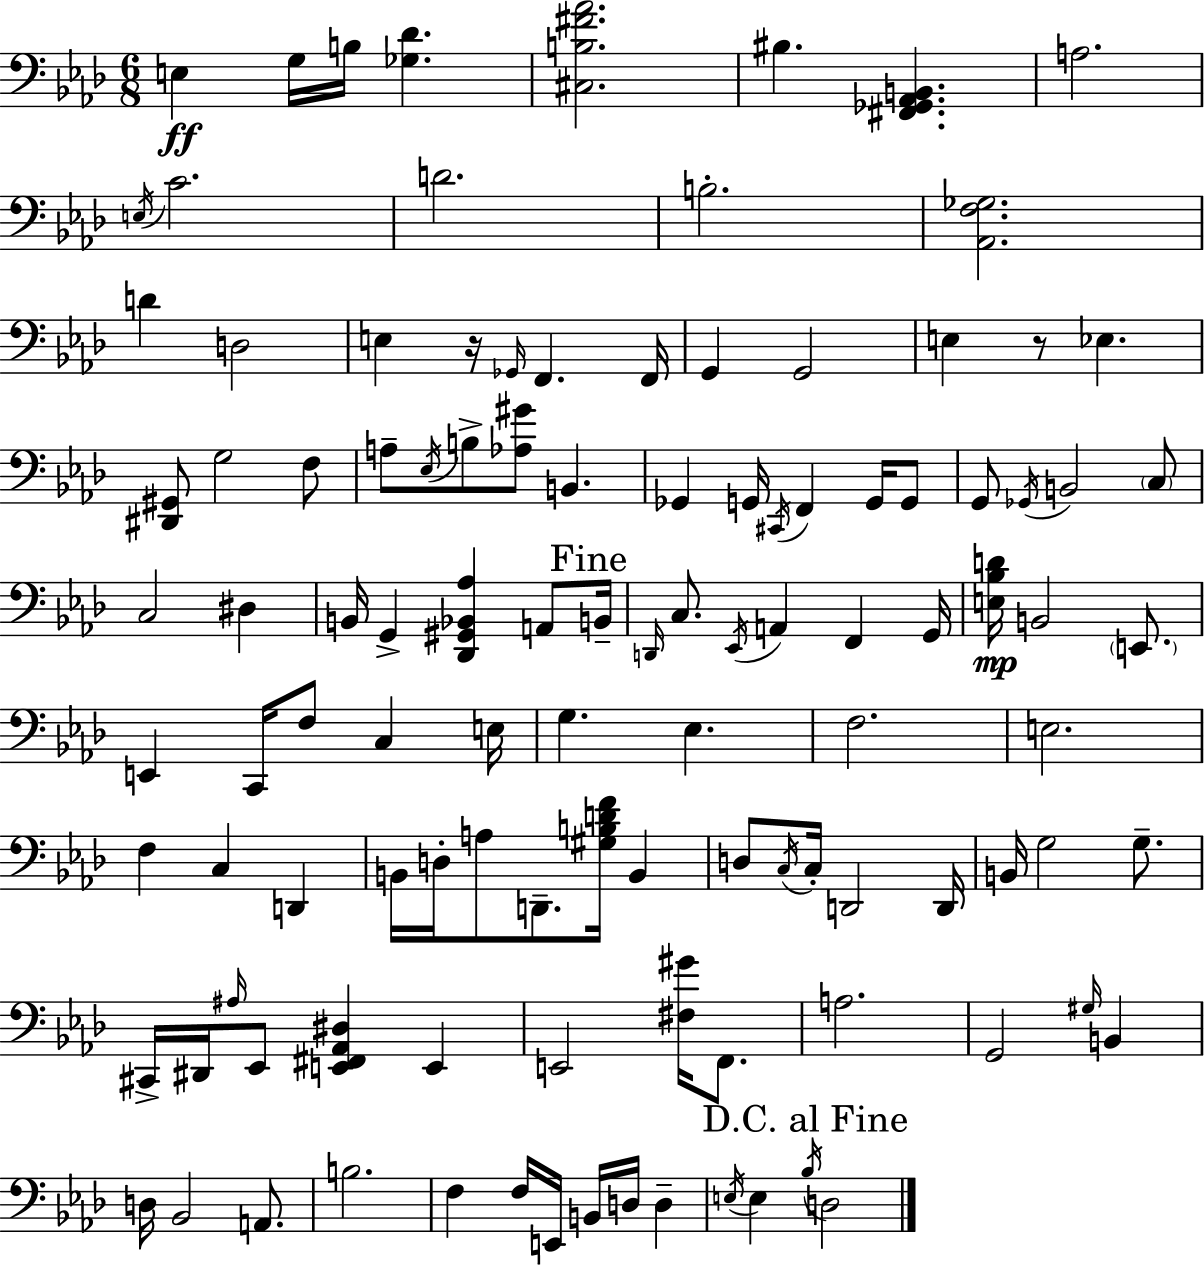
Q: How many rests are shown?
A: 2